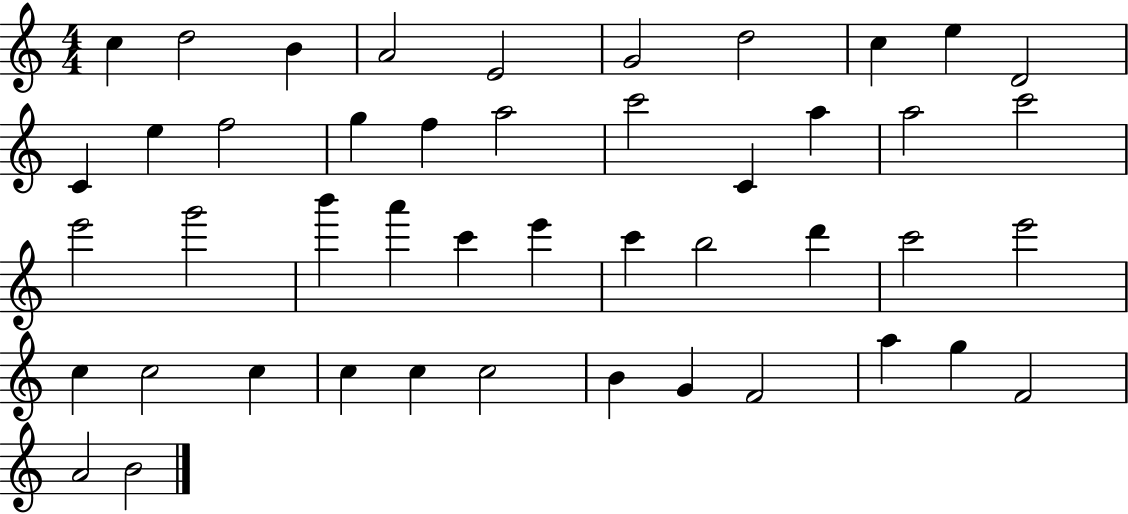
X:1
T:
M:4/4
L:1/8
K:C
c2 d4 B2 | A4 E4 | G4 d4 | c2 e2 D4 |
C2 e2 f4 | g2 f2 a4 | c'4 C2 a2 | a4 c'4 |
e'4 g'4 | b'2 a'2 c'2 e'2 | c'2 b4 d'2 | c'4 e'4 |
c2 c4 c2 | c2 c2 c4 | B2 G2 F4 | a2 g2 F4 |
A4 B4 |]